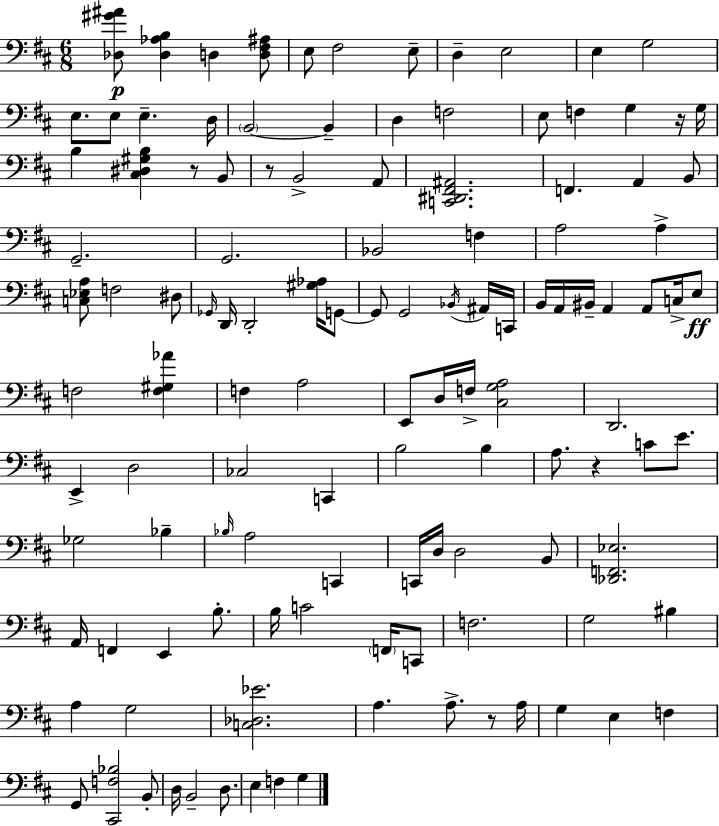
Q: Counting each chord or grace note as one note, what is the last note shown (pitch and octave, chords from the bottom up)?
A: G3